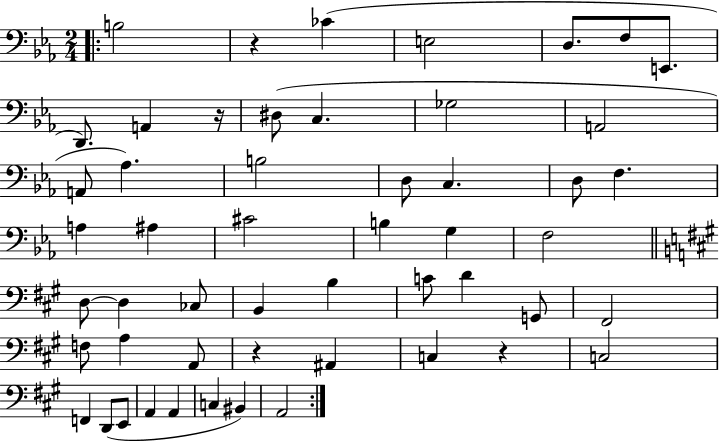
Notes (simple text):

B3/h R/q Cb4/q E3/h D3/e. F3/e E2/e. D2/e. A2/q R/s D#3/e C3/q. Gb3/h A2/h A2/e Ab3/q. B3/h D3/e C3/q. D3/e F3/q. A3/q A#3/q C#4/h B3/q G3/q F3/h D3/e D3/q Cb3/e B2/q B3/q C4/e D4/q G2/e F#2/h F3/e A3/q A2/e R/q A#2/q C3/q R/q C3/h F2/q D2/e E2/e A2/q A2/q C3/q B#2/q A2/h